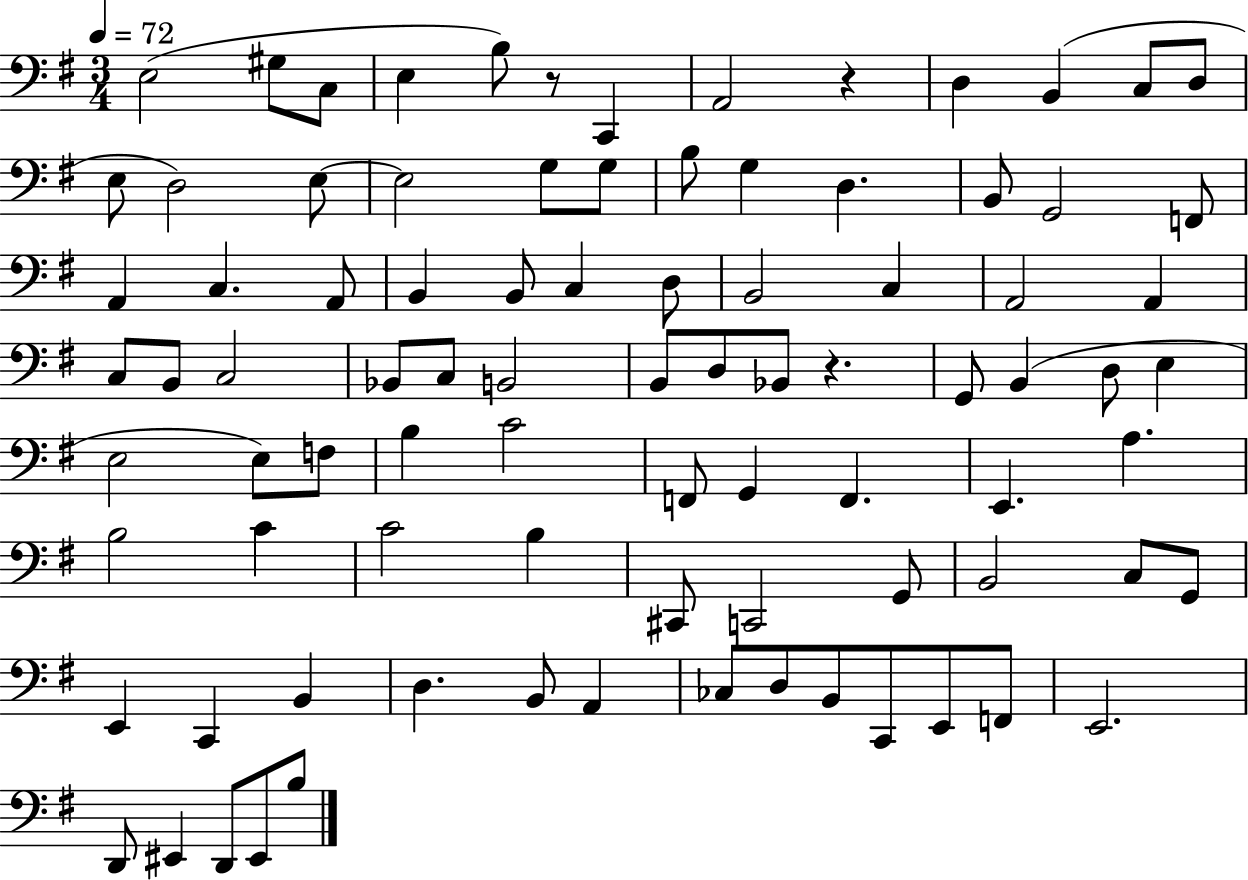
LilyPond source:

{
  \clef bass
  \numericTimeSignature
  \time 3/4
  \key g \major
  \tempo 4 = 72
  e2( gis8 c8 | e4 b8) r8 c,4 | a,2 r4 | d4 b,4( c8 d8 | \break e8 d2) e8~ | e2 g8 g8 | b8 g4 d4. | b,8 g,2 f,8 | \break a,4 c4. a,8 | b,4 b,8 c4 d8 | b,2 c4 | a,2 a,4 | \break c8 b,8 c2 | bes,8 c8 b,2 | b,8 d8 bes,8 r4. | g,8 b,4( d8 e4 | \break e2 e8) f8 | b4 c'2 | f,8 g,4 f,4. | e,4. a4. | \break b2 c'4 | c'2 b4 | cis,8 c,2 g,8 | b,2 c8 g,8 | \break e,4 c,4 b,4 | d4. b,8 a,4 | ces8 d8 b,8 c,8 e,8 f,8 | e,2. | \break d,8 eis,4 d,8 eis,8 b8 | \bar "|."
}